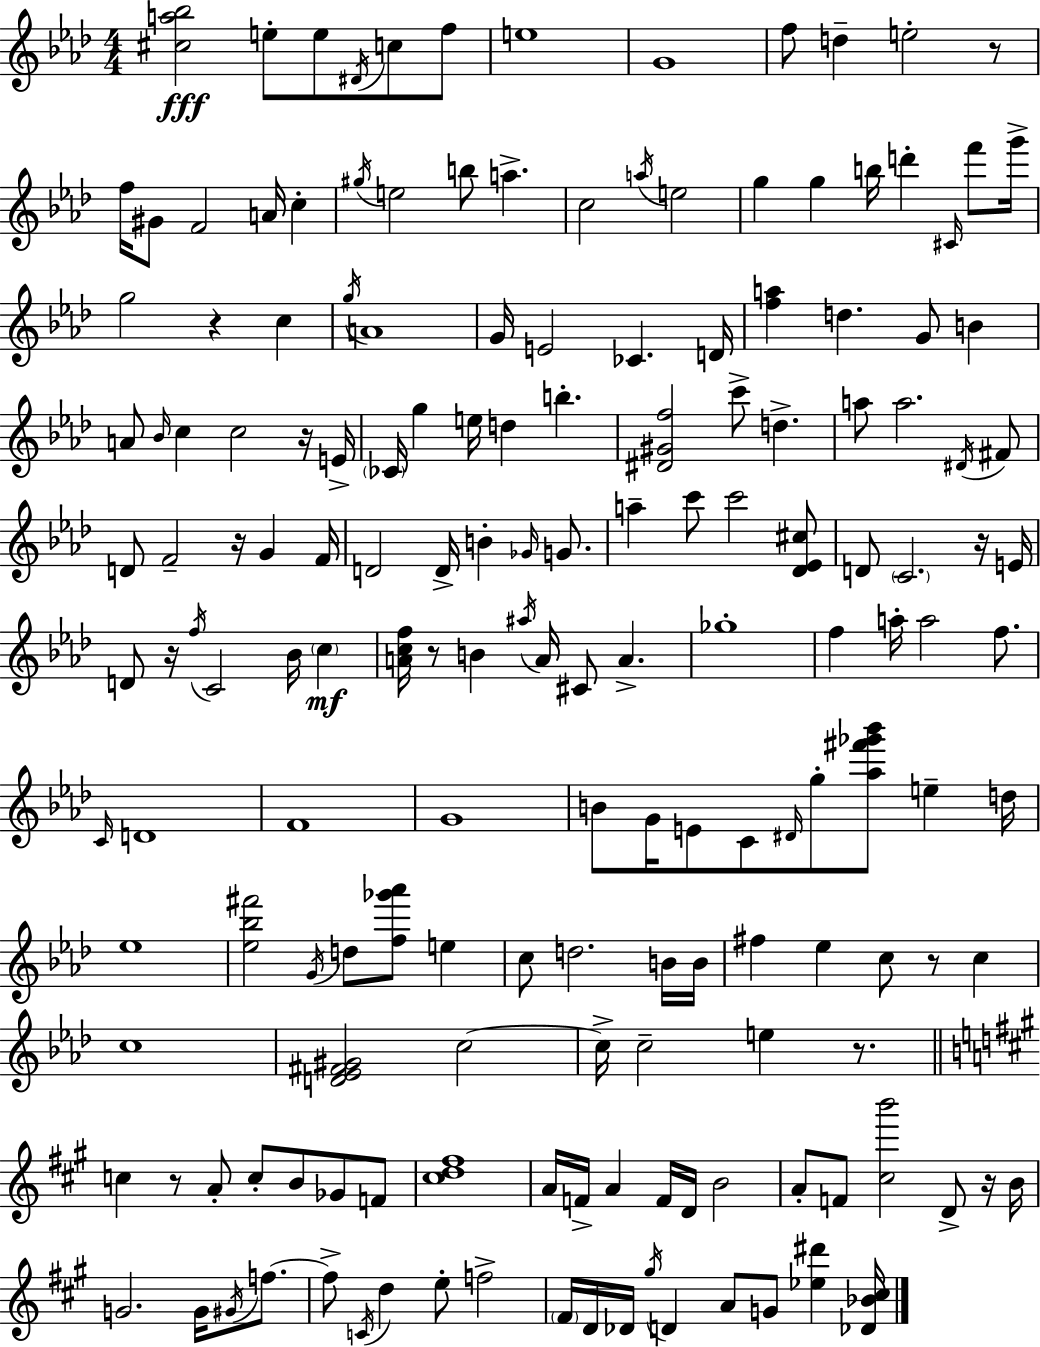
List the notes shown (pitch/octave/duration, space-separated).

[C#5,A5,Bb5]/h E5/e E5/e {D#4/s} C5/e F5/e E5/w G4/w F5/e D5/q E5/h R/e F5/s G#4/e F4/h A4/s C5/q {G#5/s} E5/h B5/e A5/q. C5/h {A5/s} E5/h G5/q G5/q B5/s D6/q {C#4/s} F6/e G6/s G5/h R/q C5/q {G5/s} A4/w G4/s E4/h Cb4/q. D4/s [F5,A5]/q D5/q. G4/e B4/q A4/e {Bb4/s} C5/q C5/h R/s E4/s Cb4/s G5/q E5/s D5/q B5/q. [D#4,G#4,F5]/h C6/e D5/q. A5/e A5/h. {D#4/s} F#4/e D4/e F4/h R/s G4/q F4/s D4/h D4/s B4/q {Gb4/s} G4/e. A5/q C6/e C6/h [Db4,Eb4,C#5]/e D4/e C4/h. R/s E4/s D4/e R/s {F5/s} C4/h Bb4/s C5/q [A4,C5,F5]/s R/e B4/q {A#5/s} A4/s C#4/e A4/q. Gb5/w F5/q A5/s A5/h F5/e. {C4/s} D4/w F4/w G4/w B4/e G4/s E4/e C4/e {D#4/s} G5/e [Ab5,F#6,Gb6,Bb6]/e E5/q D5/s Eb5/w [Eb5,Bb5,F#6]/h {G4/s} D5/e [F5,Gb6,Ab6]/e E5/q C5/e D5/h. B4/s B4/s F#5/q Eb5/q C5/e R/e C5/q C5/w [D4,Eb4,F#4,G#4]/h C5/h C5/s C5/h E5/q R/e. C5/q R/e A4/e C5/e B4/e Gb4/e F4/e [C#5,D5,F#5]/w A4/s F4/s A4/q F4/s D4/s B4/h A4/e F4/e [C#5,B6]/h D4/e R/s B4/s G4/h. G4/s {G#4/s} F5/e. F5/e {C4/s} D5/q E5/e F5/h F#4/s D4/s Db4/s {G#5/s} D4/q A4/e G4/e [Eb5,D#6]/q [Db4,Bb4,C#5]/s